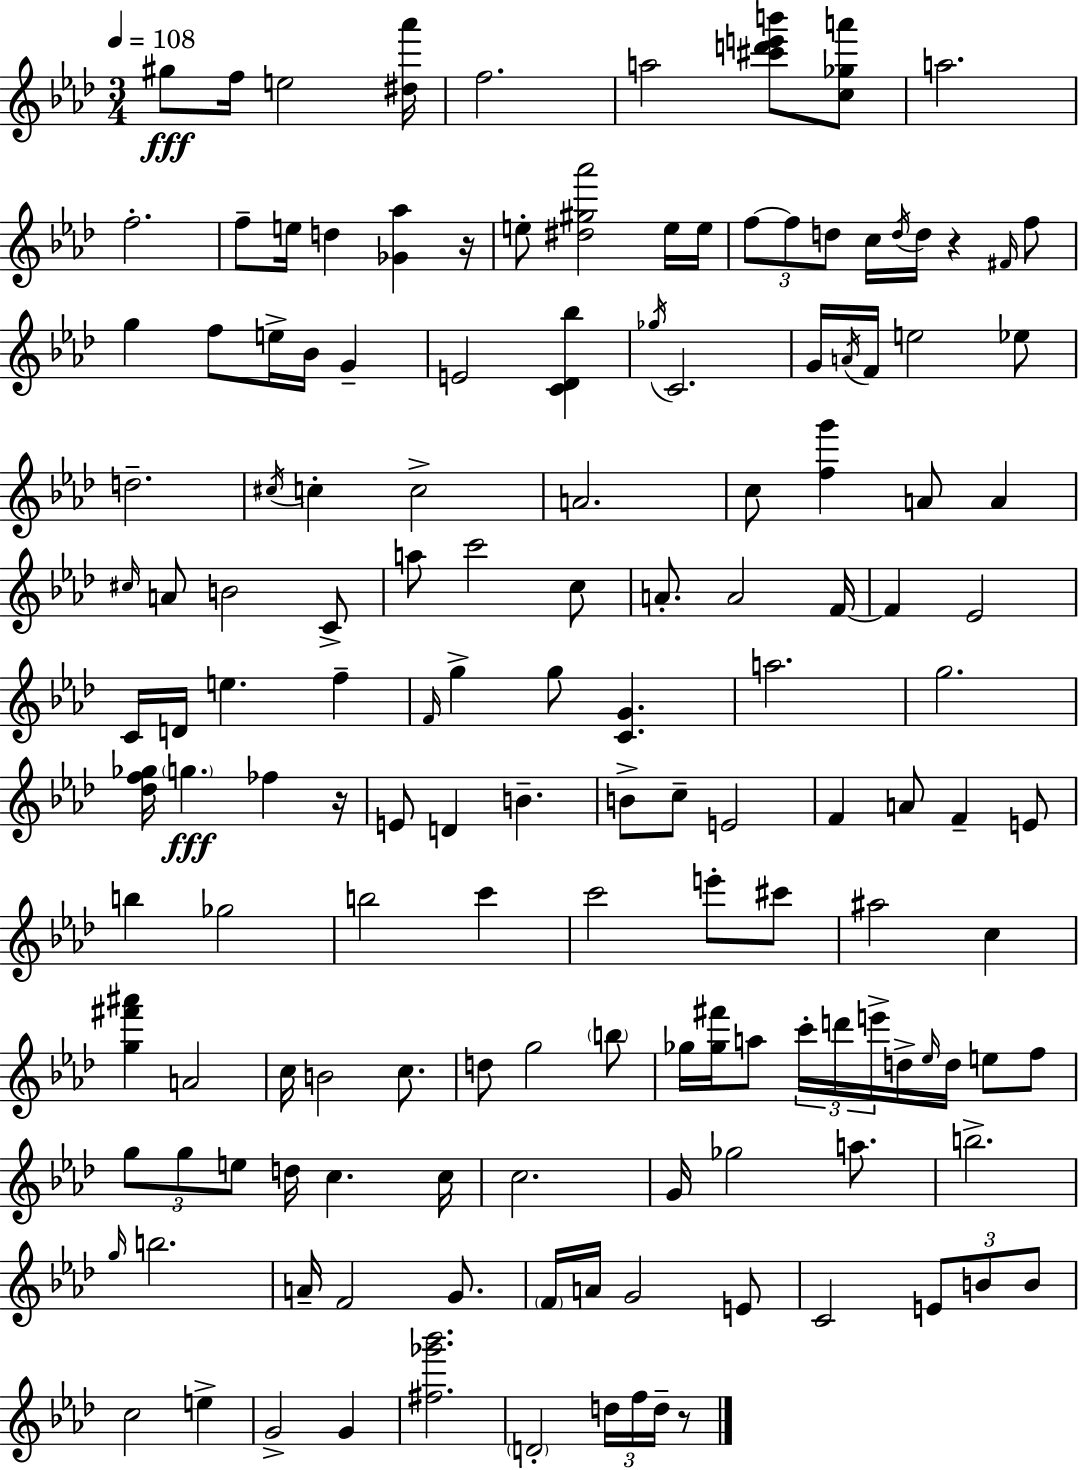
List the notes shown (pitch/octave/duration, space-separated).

G#5/e F5/s E5/h [D#5,Ab6]/s F5/h. A5/h [C#6,D6,E6,B6]/e [C5,Gb5,A6]/e A5/h. F5/h. F5/e E5/s D5/q [Gb4,Ab5]/q R/s E5/e [D#5,G#5,Ab6]/h E5/s E5/s 3(F5/e F5/e D5/e) C5/s {D5/s} D5/s R/q {F#4/s} F5/e G5/q F5/e E5/s Bb4/s G4/q E4/h [C4,Db4,Bb5]/q {Gb5/s} C4/h. G4/s {A4/s} F4/s E5/h Eb5/e D5/h. {C#5/s} C5/q C5/h A4/h. C5/e [F5,G6]/q A4/e A4/q {C#5/s} A4/e B4/h C4/e A5/e C6/h C5/e A4/e. A4/h F4/s F4/q Eb4/h C4/s D4/s E5/q. F5/q {F4/s} G5/q G5/e [C4,G4]/q. A5/h. G5/h. [Db5,F5,Gb5]/s G5/q. Fb5/q R/s E4/e D4/q B4/q. B4/e C5/e E4/h F4/q A4/e F4/q E4/e B5/q Gb5/h B5/h C6/q C6/h E6/e C#6/e A#5/h C5/q [G5,F#6,A#6]/q A4/h C5/s B4/h C5/e. D5/e G5/h B5/e Gb5/s [Gb5,F#6]/s A5/e 3(C6/s D6/s E6/s) D5/s {Eb5/s} D5/s E5/e F5/e 3(G5/e G5/e E5/e) D5/s C5/q. C5/s C5/h. G4/s Gb5/h A5/e. B5/h. {G5/s} B5/h. A4/s F4/h G4/e. F4/s A4/s G4/h E4/e C4/h 3(E4/e B4/e B4/e) C5/h E5/q G4/h G4/q [F#5,Gb6,Bb6]/h. D4/h 3(D5/s F5/s D5/s) R/e